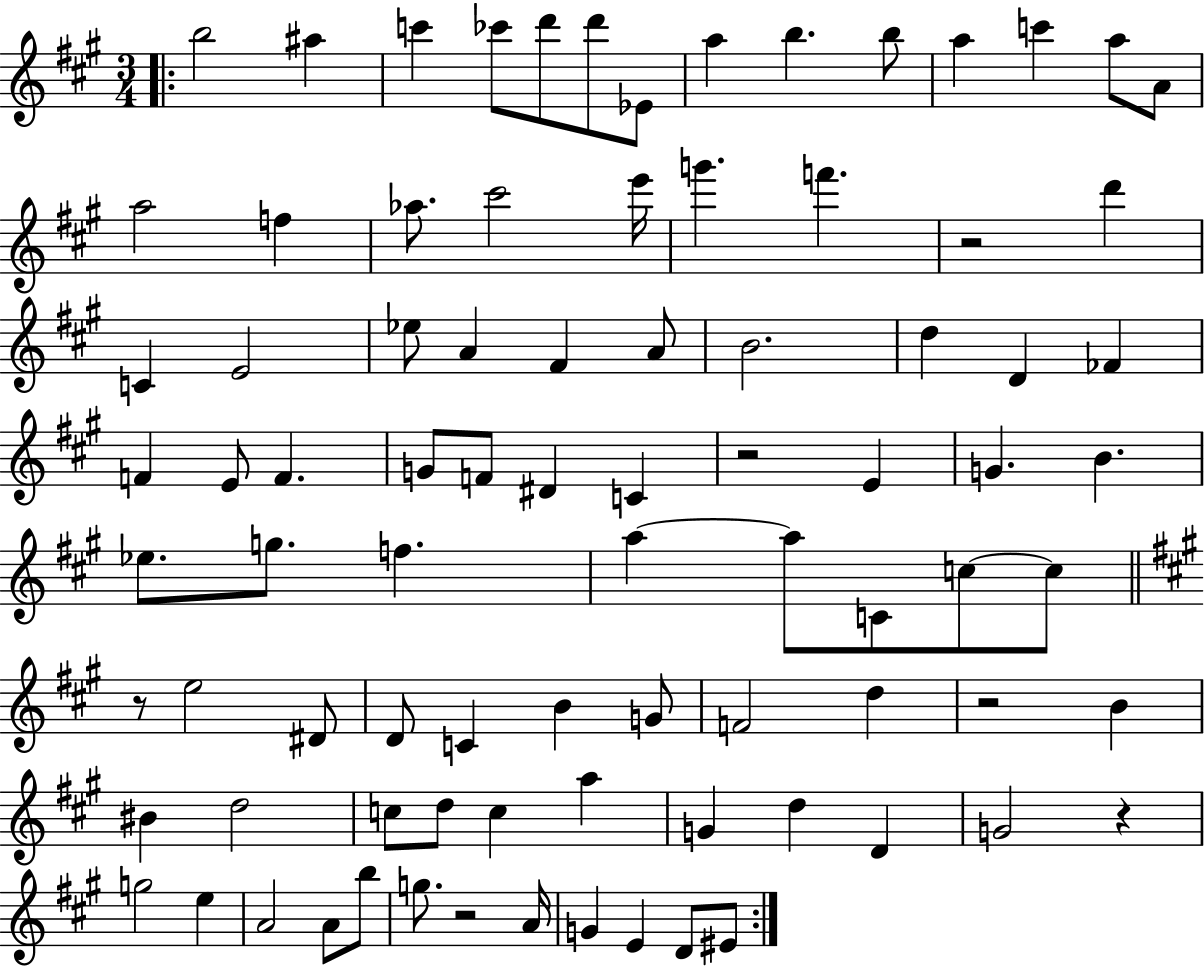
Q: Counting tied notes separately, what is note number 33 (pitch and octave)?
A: F4